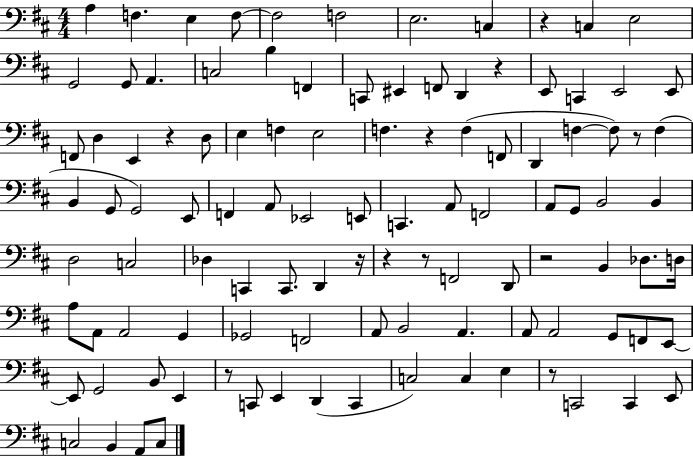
{
  \clef bass
  \numericTimeSignature
  \time 4/4
  \key d \major
  a4 f4. e4 f8~ | f2 f2 | e2. c4 | r4 c4 e2 | \break g,2 g,8 a,4. | c2 b4 f,4 | c,8 eis,4 f,8 d,4 r4 | e,8 c,4 e,2 e,8 | \break f,8 d4 e,4 r4 d8 | e4 f4 e2 | f4. r4 f4( f,8 | d,4 f4~ f8) r8 f4( | \break b,4 g,8 g,2) e,8 | f,4 a,8 ees,2 e,8 | c,4. a,8 f,2 | a,8 g,8 b,2 b,4 | \break d2 c2 | des4 c,4 c,8. d,4 r16 | r4 r8 f,2 d,8 | r2 b,4 des8. d16 | \break a8 a,8 a,2 g,4 | ges,2 f,2 | a,8 b,2 a,4. | a,8 a,2 g,8 f,8 e,8~ | \break e,8 g,2 b,8 e,4 | r8 c,8 e,4 d,4( c,4 | c2) c4 e4 | r8 c,2 c,4 e,8 | \break c2 b,4 a,8 c8 | \bar "|."
}